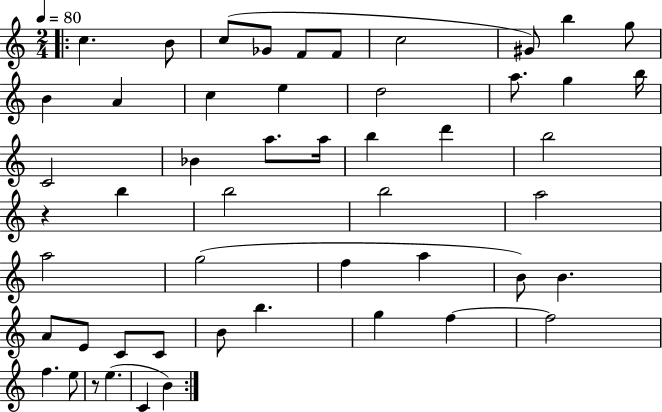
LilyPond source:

{
  \clef treble
  \numericTimeSignature
  \time 2/4
  \key c \major
  \tempo 4 = 80
  \repeat volta 2 { \bar ".|:" c''4. b'8 | c''8( ges'8 f'8 f'8 | c''2 | gis'8) b''4 g''8 | \break b'4 a'4 | c''4 e''4 | d''2 | a''8. g''4 b''16 | \break c'2 | bes'4 a''8. a''16 | b''4 d'''4 | b''2 | \break r4 b''4 | b''2 | b''2 | a''2 | \break a''2 | g''2( | f''4 a''4 | b'8) b'4. | \break a'8 e'8 c'8 c'8 | b'8 b''4. | g''4 f''4~ | f''2 | \break f''4. e''8 | r8 e''4.( | c'4 b'4) | }
}